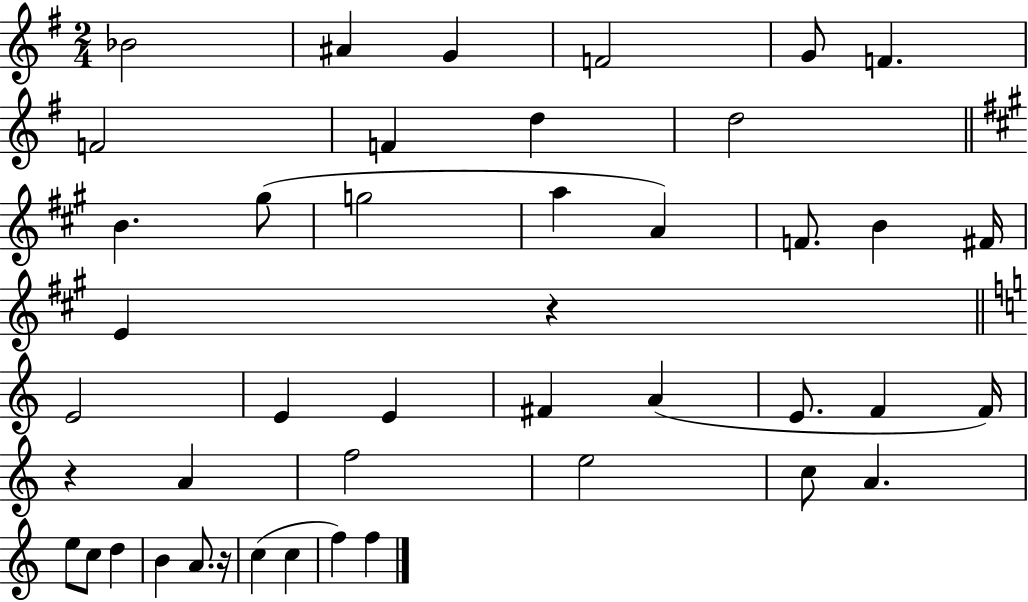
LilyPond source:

{
  \clef treble
  \numericTimeSignature
  \time 2/4
  \key g \major
  bes'2 | ais'4 g'4 | f'2 | g'8 f'4. | \break f'2 | f'4 d''4 | d''2 | \bar "||" \break \key a \major b'4. gis''8( | g''2 | a''4 a'4) | f'8. b'4 fis'16 | \break e'4 r4 | \bar "||" \break \key c \major e'2 | e'4 e'4 | fis'4 a'4( | e'8. f'4 f'16) | \break r4 a'4 | f''2 | e''2 | c''8 a'4. | \break e''8 c''8 d''4 | b'4 a'8. r16 | c''4( c''4 | f''4) f''4 | \break \bar "|."
}